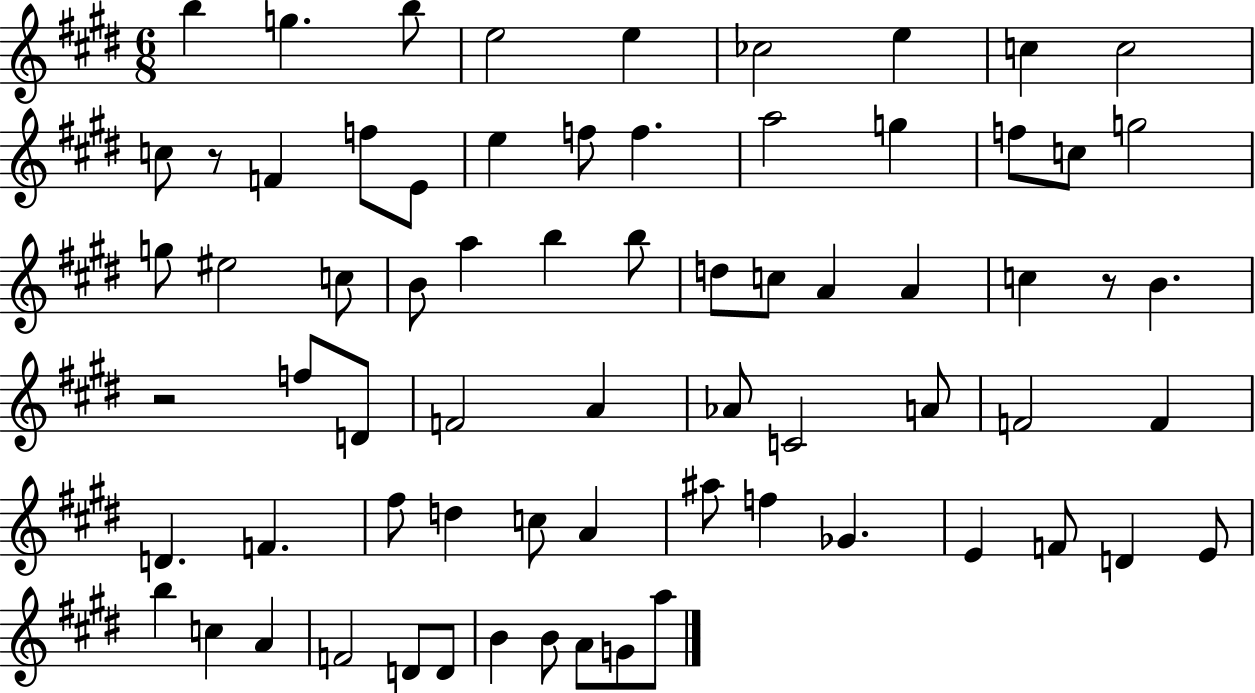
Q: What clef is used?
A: treble